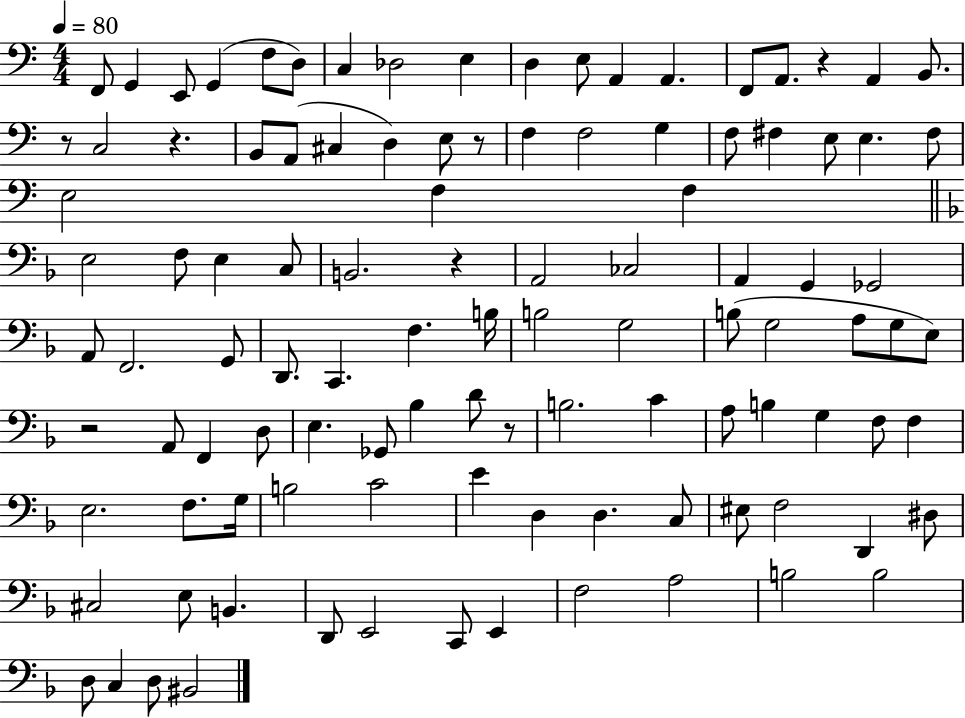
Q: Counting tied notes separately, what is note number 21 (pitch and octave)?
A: C#3